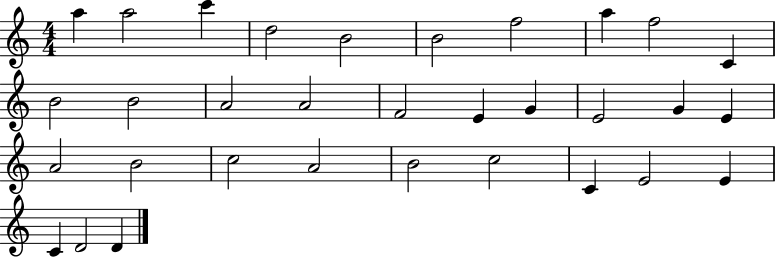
X:1
T:
M:4/4
L:1/8
K:C
a2 a4 c'2 | d4 B4 | B4 f4 | a2 f4 C2 |
B4 B4 | A4 A4 | F4 E2 G2 | E4 G2 E2 |
A4 B4 | c4 A4 | B4 c4 | C2 E4 E2 |
C2 D4 D2 |]